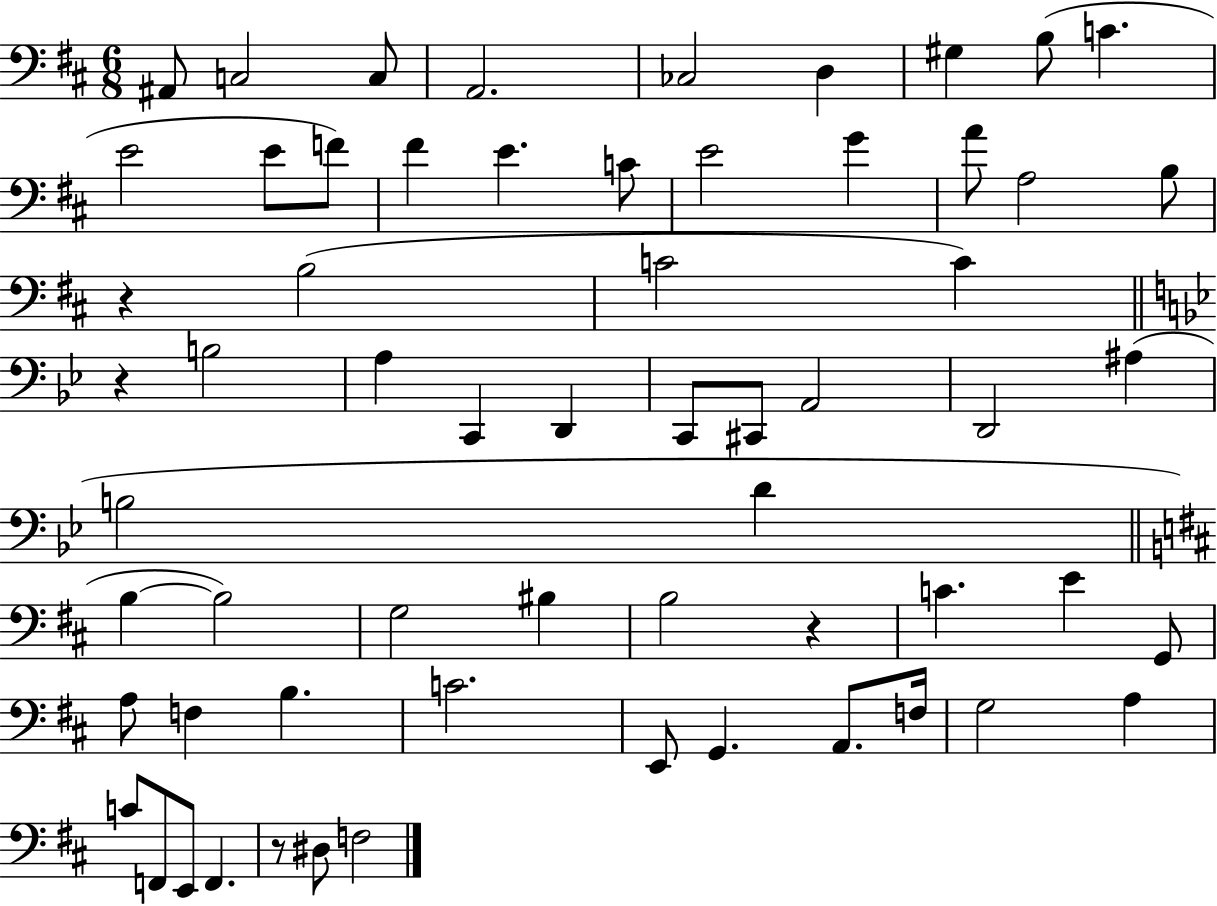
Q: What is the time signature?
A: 6/8